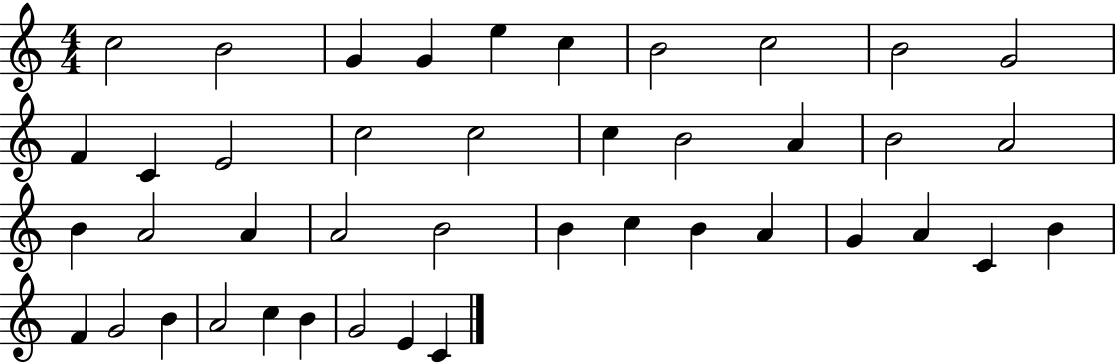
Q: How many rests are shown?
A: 0